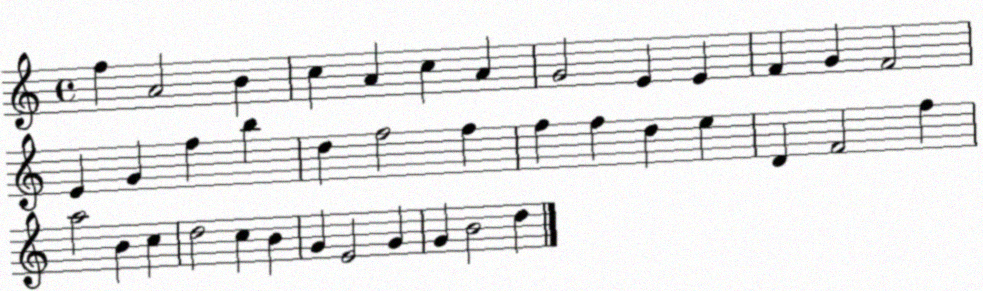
X:1
T:
M:C
L:1/8
K:C
f2 A4 B2 | c2 A2 c2 A2 | G4 E2 E2 | F2 G2 F4 |
E2 G2 f2 b2 | d2 f4 f2 | f2 f2 d2 e2 | D2 F4 f2 |
a4 B2 c2 | d4 c2 B2 | G2 E4 G2 | G2 B4 d2 |]